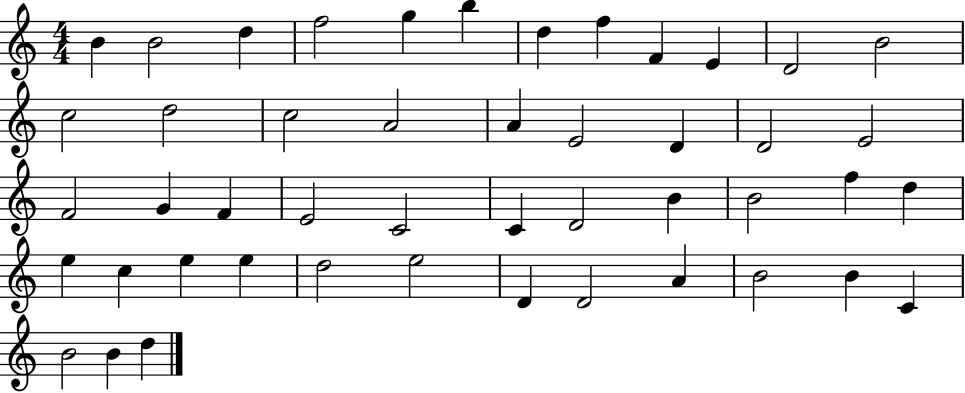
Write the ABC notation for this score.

X:1
T:
M:4/4
L:1/8
K:C
B2 B4 d2 | f4 g2 b2 | d2 f2 F2 E2 | D4 B4 |
c4 d4 | c4 A4 | A2 E4 D2 | D4 E4 |
F4 G2 F2 | E4 C4 | C2 D4 B2 | B4 f2 d2 |
e2 c2 e2 e2 | d4 e4 | D2 D4 A2 | B4 B2 C2 |
B4 B2 d2 |]